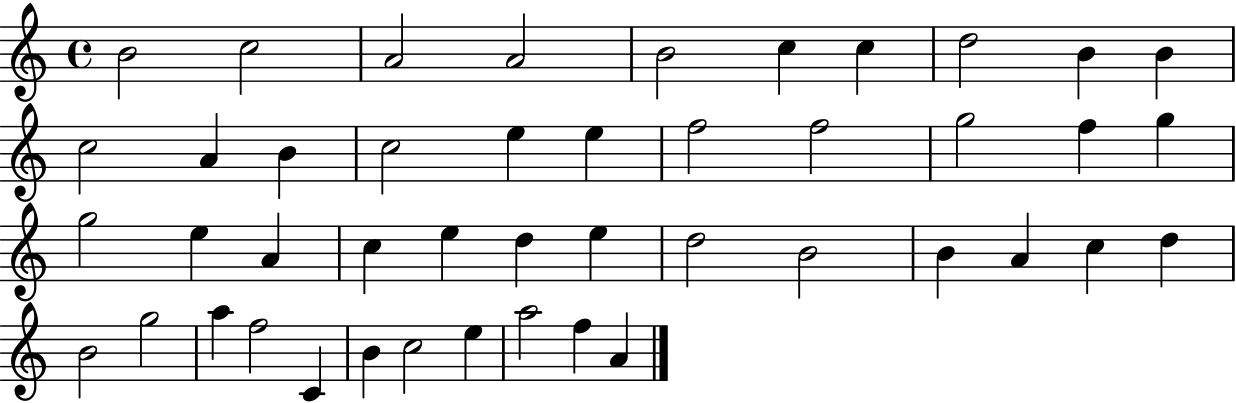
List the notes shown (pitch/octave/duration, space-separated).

B4/h C5/h A4/h A4/h B4/h C5/q C5/q D5/h B4/q B4/q C5/h A4/q B4/q C5/h E5/q E5/q F5/h F5/h G5/h F5/q G5/q G5/h E5/q A4/q C5/q E5/q D5/q E5/q D5/h B4/h B4/q A4/q C5/q D5/q B4/h G5/h A5/q F5/h C4/q B4/q C5/h E5/q A5/h F5/q A4/q